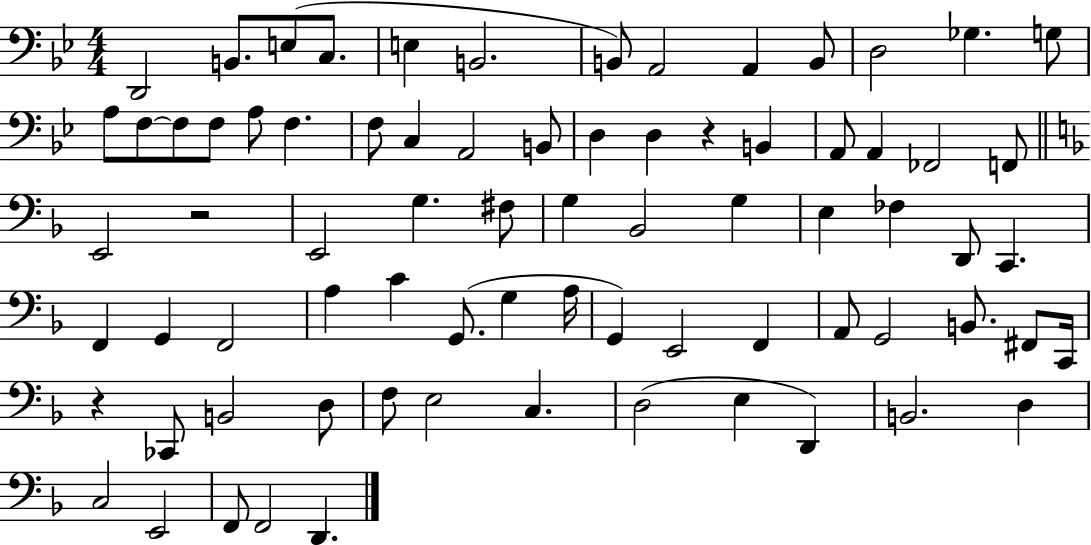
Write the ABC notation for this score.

X:1
T:
M:4/4
L:1/8
K:Bb clef=bass
D,,4 =B,,3/2 (=E, C,3/2 | =E,2 =B,,6 | =B,,) A,,4 A,,2 =B,, | D,4 _G,3 =G, |
A, F,- F, F, A, F,3 | F, C,2 A,,4 =B,, | D,2 D,2 z2 =B,,2 | A,, A,,2 _F,,4 =F,, ||
K:Dm clef=bass
E,,4 z4 | E,,4 G,3 ^F, | G,2 B,,4 G,2 | E,2 _F,2 D,, C,,3 |
F,,2 G,,2 F,,4 | A,2 C2 (G,,3/2 G,2 A,/2 | G,,2) E,,4 F,,2 | A,, G,,4 =B,,3/2 ^F,, C,,/2 |
z2 _C,, =B,,4 D, | F, E,4 C,3 | (D,4 E,2 D,,2) | =B,,6 D,2 |
C,4 E,,4 | F,, F,,4 D,,3 |]